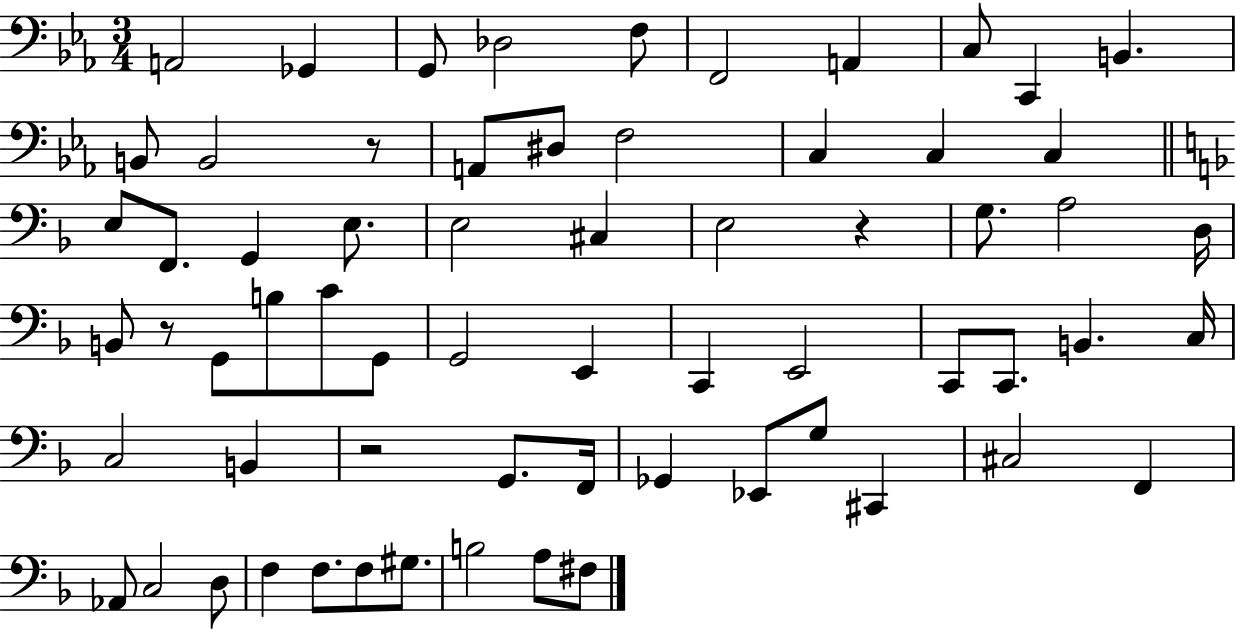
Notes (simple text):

A2/h Gb2/q G2/e Db3/h F3/e F2/h A2/q C3/e C2/q B2/q. B2/e B2/h R/e A2/e D#3/e F3/h C3/q C3/q C3/q E3/e F2/e. G2/q E3/e. E3/h C#3/q E3/h R/q G3/e. A3/h D3/s B2/e R/e G2/e B3/e C4/e G2/e G2/h E2/q C2/q E2/h C2/e C2/e. B2/q. C3/s C3/h B2/q R/h G2/e. F2/s Gb2/q Eb2/e G3/e C#2/q C#3/h F2/q Ab2/e C3/h D3/e F3/q F3/e. F3/e G#3/e. B3/h A3/e F#3/e